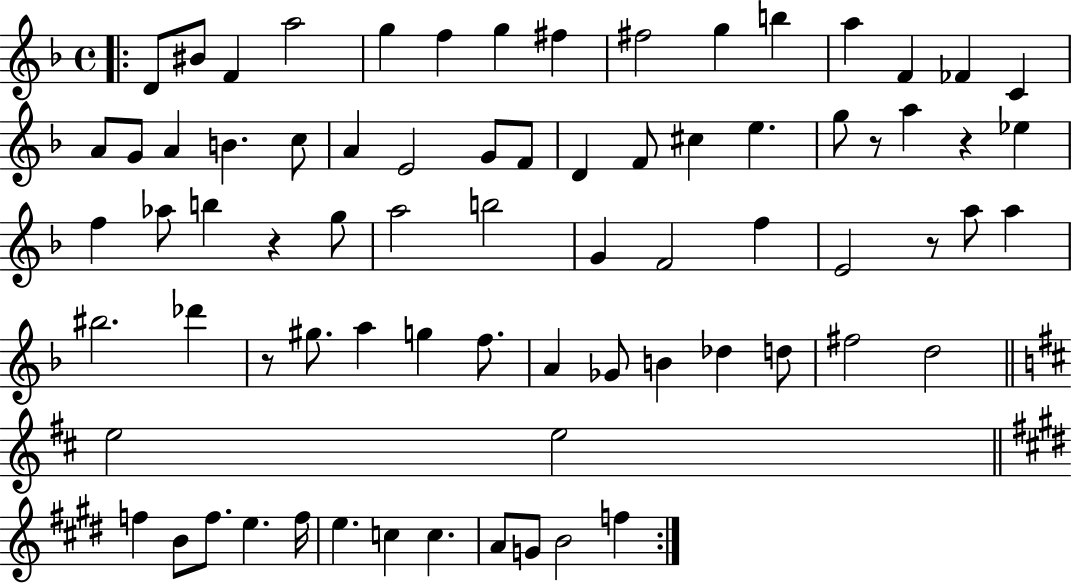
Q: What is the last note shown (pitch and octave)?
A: F5